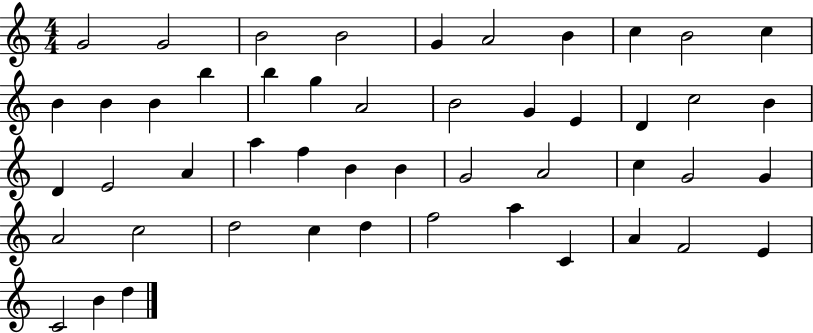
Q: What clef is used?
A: treble